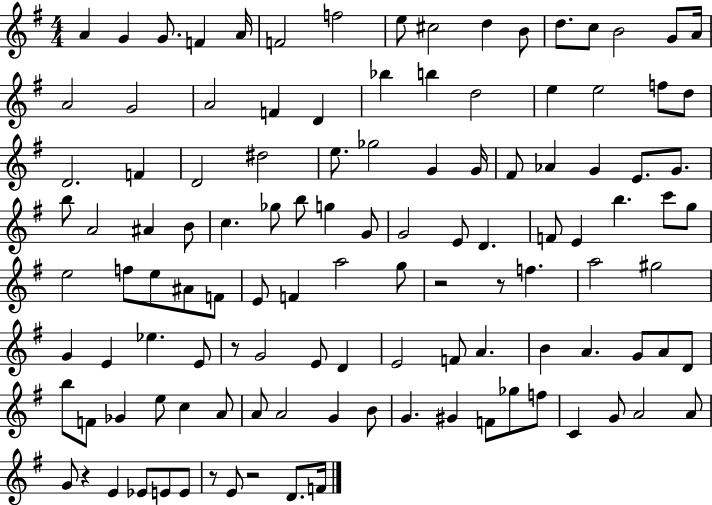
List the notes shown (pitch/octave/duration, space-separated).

A4/q G4/q G4/e. F4/q A4/s F4/h F5/h E5/e C#5/h D5/q B4/e D5/e. C5/e B4/h G4/e A4/s A4/h G4/h A4/h F4/q D4/q Bb5/q B5/q D5/h E5/q E5/h F5/e D5/e D4/h. F4/q D4/h D#5/h E5/e. Gb5/h G4/q G4/s F#4/e Ab4/q G4/q E4/e. G4/e. B5/e A4/h A#4/q B4/e C5/q. Gb5/e B5/e G5/q G4/e G4/h E4/e D4/q. F4/e E4/q B5/q. C6/e G5/e E5/h F5/e E5/e A#4/e F4/e E4/e F4/q A5/h G5/e R/h R/e F5/q. A5/h G#5/h G4/q E4/q Eb5/q. E4/e R/e G4/h E4/e D4/q E4/h F4/e A4/q. B4/q A4/q. G4/e A4/e D4/e B5/e F4/e Gb4/q E5/e C5/q A4/e A4/e A4/h G4/q B4/e G4/q. G#4/q F4/e Gb5/e F5/e C4/q G4/e A4/h A4/e G4/e R/q E4/q Eb4/e E4/e E4/e R/e E4/e R/h D4/e. F4/s